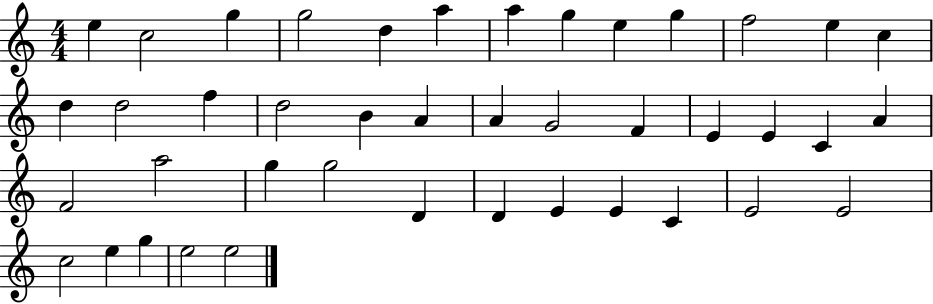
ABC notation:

X:1
T:
M:4/4
L:1/8
K:C
e2 c4 g2 | g4 d2 a2 | a2 g2 e2 g2 | f4 e2 c2 |
d2 d4 f2 | d4 B2 A2 | A2 G4 F2 | E2 E2 C2 A2 |
F4 a4 | g2 g4 D2 | D2 E2 E2 C2 | E4 E4 |
c4 e2 g2 | e4 e4 |]